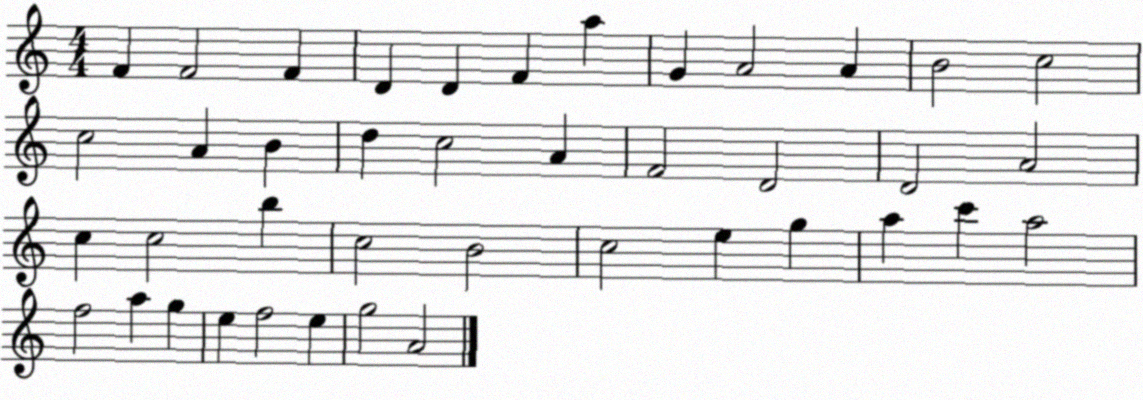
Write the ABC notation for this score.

X:1
T:
M:4/4
L:1/8
K:C
F2 F4 F2 | D2 D2 F2 a2 | G2 A4 A2 | B4 c4 |
c4 A2 B2 | d2 c4 A2 | F4 D4 | D4 A4 |
c2 c4 b2 | c4 B4 | c4 e2 g2 | a2 c'2 a4 |
f4 a2 g2 | e2 f4 e2 | g4 A4 |]